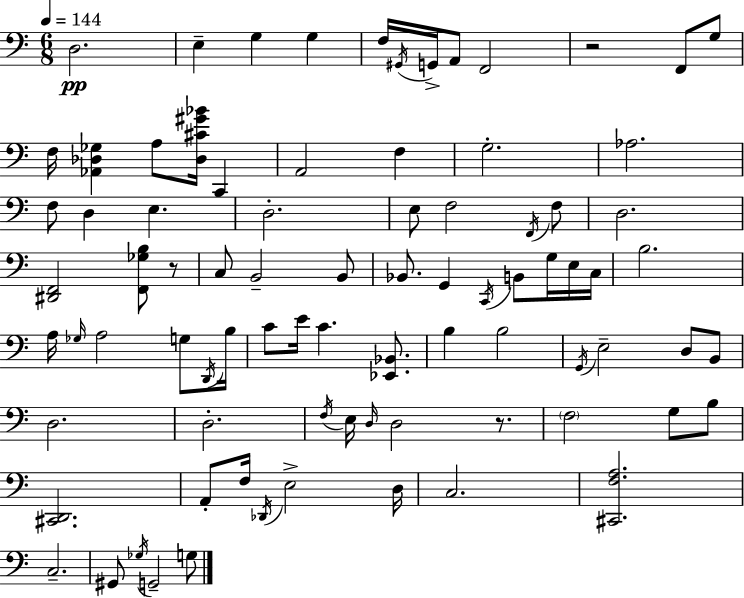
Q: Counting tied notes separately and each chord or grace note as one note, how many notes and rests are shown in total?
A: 83